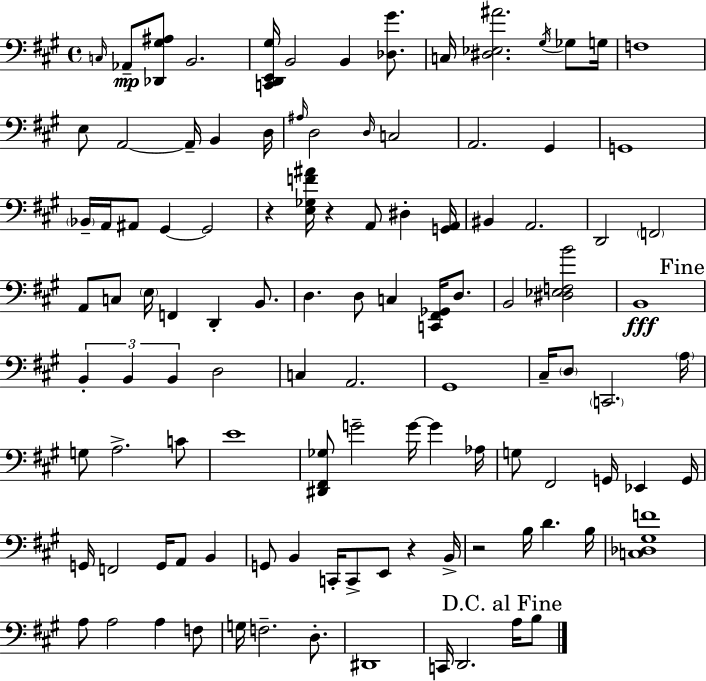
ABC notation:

X:1
T:
M:C
L:1/8
K:A clef=bass
{=C,/2} !mp!!tenuto!_A,, [_D,,G,^A,] B,,6 | [=C,,D,,E,,G,]/2 B,,4 B,,2 [_D,G]3/2 | =C,/2 [^D,_E,^A]6 {/G,/2} _G, =G,/2 | =F,8 |
E, A,,4- !tenuto!A,,/2 B,,2 D,/2 | {^A,/2} D,4 {D,/2} =C,4 | A,,6 G,,2 | =G,,8 |
!tenuto!_B,,/2 A,,/2 ^A,, G,,2- G,,4 | z2 [E,_G,=F^A]/2 z2 =A,, .^D,2 [=G,,=A,,]/2 | ^B,,2 A,,6 | D,,4 =F,,4 |
A,, =C, E,/2 =F,,2 .D,,2 B,,3/2 | D,3 D, =C,2 [=C,,F,,_G,,]/2 D,3/2 | B,,4 [^D,_E,=F,B]4 | !fff!B,,8 "^Fine"|
(3.B,,2 B,,2 B,,2 D,4 | =C,2 A,,6 | G,,8 | !tenuto!C,/2 D, =C,,6 A,/2 |
=G, !accent!A,6 =C | E8 | [^D,,F,,_G,] !tenuto!=G4 =G/2- =G2 _A,/2 | =G, F,,4 =G,,/2 _E,,2 =G,,/2 |
=G,,/2 =F,,4 =G,,/2 A,, B,,2 | =G,, B,,2 .=C,,/2 !accent!=C,, E,, z2 !accent!B,,/2 | z4 B,/2 D3 B,/2 | [=C,_D,G,=F]8 |
A, A,4 A,2 =F, | =G,/2 !tenuto!=F,6 .D,3/2 | ^D,,8 | =C,,/2 D,,6 A,/2 B, "^D.C. al Fine"|]